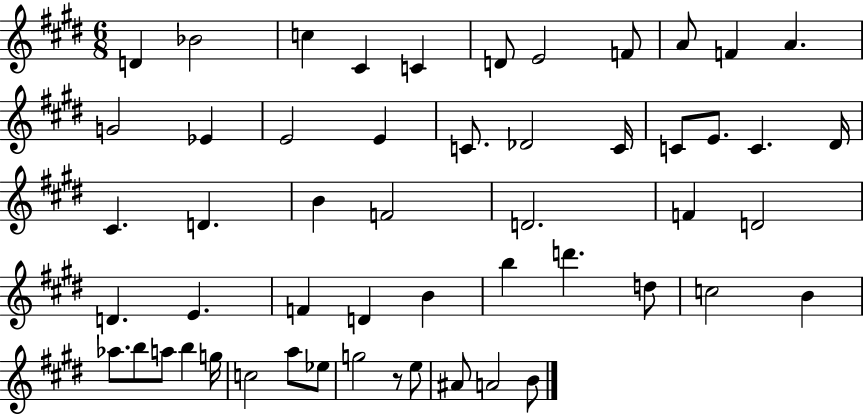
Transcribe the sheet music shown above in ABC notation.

X:1
T:
M:6/8
L:1/8
K:E
=D2 _B4 | =c2 ^C2 =C2 | =D E4 =F | A =F2 A3 |
=G4 _E2 | E4 E2 | =C3/2 _D4 =C/2 | =C E3/2 =C3 D/2 |
C3 =D3 | B2 =F4 | =D6 | =F2 =D4 |
=D3 E3 | =F2 =D2 B2 | b2 =d'3 =d | =c4 B2 |
_a3/2 b =a b2 =g/2 | =c4 a _e | =g4 z e | ^A =A4 B |]